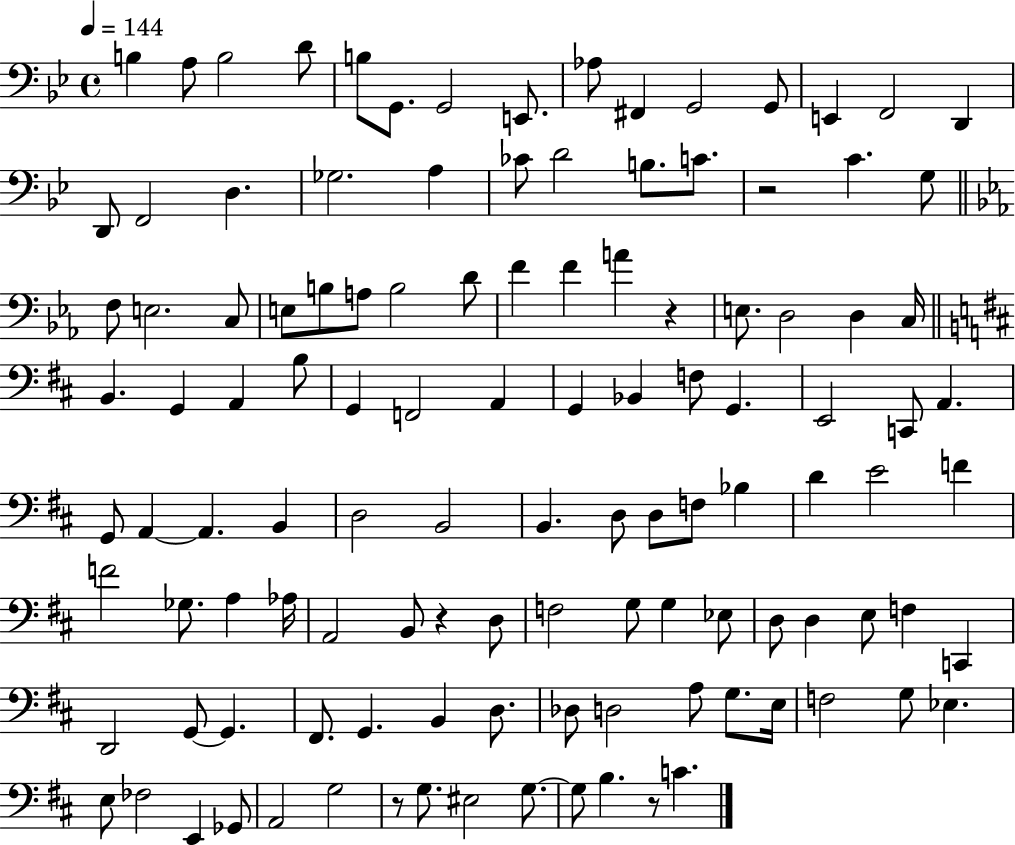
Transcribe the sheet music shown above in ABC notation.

X:1
T:
M:C
L:1/8
Q:1/4=144
K:Bb clef=bass
=B,2 A, =B,4 D | =B, G,,3/2 G,,4 =E,,3/2 | _A, ^F,,2 G,,4 G,, | =E,,2 F,,4 D,,2 |
D,, F,,4 D,3 | _G,6 A,2 | _C D4 =B,3/2 =C3/2 | z4 C3 G, ||
K:Eb clef=bass
F, =E,6 C, | =E, =B, =A, =B,4 D | F2 F2 =A2 z2 | =E,3/2 D,4 D,2 C,/2 ||
K:D clef=bass
B,,3 G,,2 A,,2 B, | G,,2 =F,,4 A,,2 | G,,2 _B,,2 =F, G,,3 | E,,4 =C,, A,,3 |
G,, A,,2- A,,3 B,,2 | D,4 B,,4 | B,,3 D, D, =F, _B,2 | D2 E4 =F2 |
=F4 _G,3/2 A,2 _A,/2 | A,,4 B,, z2 D, | =F,4 G, G,2 _E, | D, D,2 E, =F,2 =C,,2 |
D,,4 G,,- G,,3 | F,,3/2 G,,3 B,,2 D,3/2 | _D, =D,4 A, G,3/2 E,/2 | =F,4 G, _E,3 |
E, _F,4 E,,2 _G,, | A,,4 G,4 | z G,3/2 ^E,4 G,3/2- | G, B,3 z =C3 |]